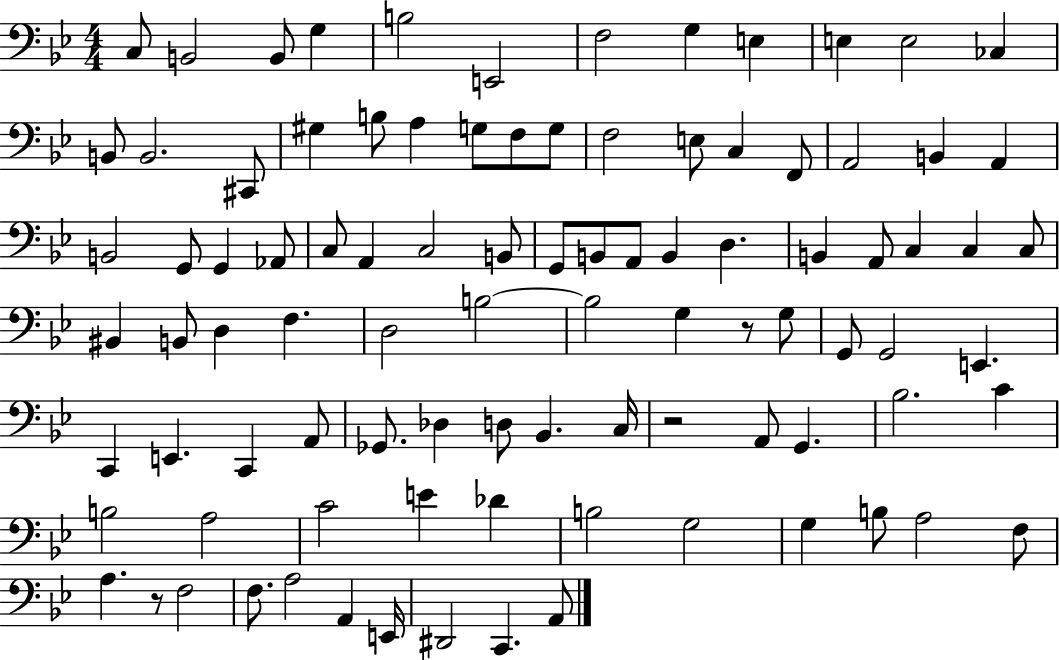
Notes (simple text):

C3/e B2/h B2/e G3/q B3/h E2/h F3/h G3/q E3/q E3/q E3/h Cb3/q B2/e B2/h. C#2/e G#3/q B3/e A3/q G3/e F3/e G3/e F3/h E3/e C3/q F2/e A2/h B2/q A2/q B2/h G2/e G2/q Ab2/e C3/e A2/q C3/h B2/e G2/e B2/e A2/e B2/q D3/q. B2/q A2/e C3/q C3/q C3/e B#2/q B2/e D3/q F3/q. D3/h B3/h B3/h G3/q R/e G3/e G2/e G2/h E2/q. C2/q E2/q. C2/q A2/e Gb2/e. Db3/q D3/e Bb2/q. C3/s R/h A2/e G2/q. Bb3/h. C4/q B3/h A3/h C4/h E4/q Db4/q B3/h G3/h G3/q B3/e A3/h F3/e A3/q. R/e F3/h F3/e. A3/h A2/q E2/s D#2/h C2/q. A2/e